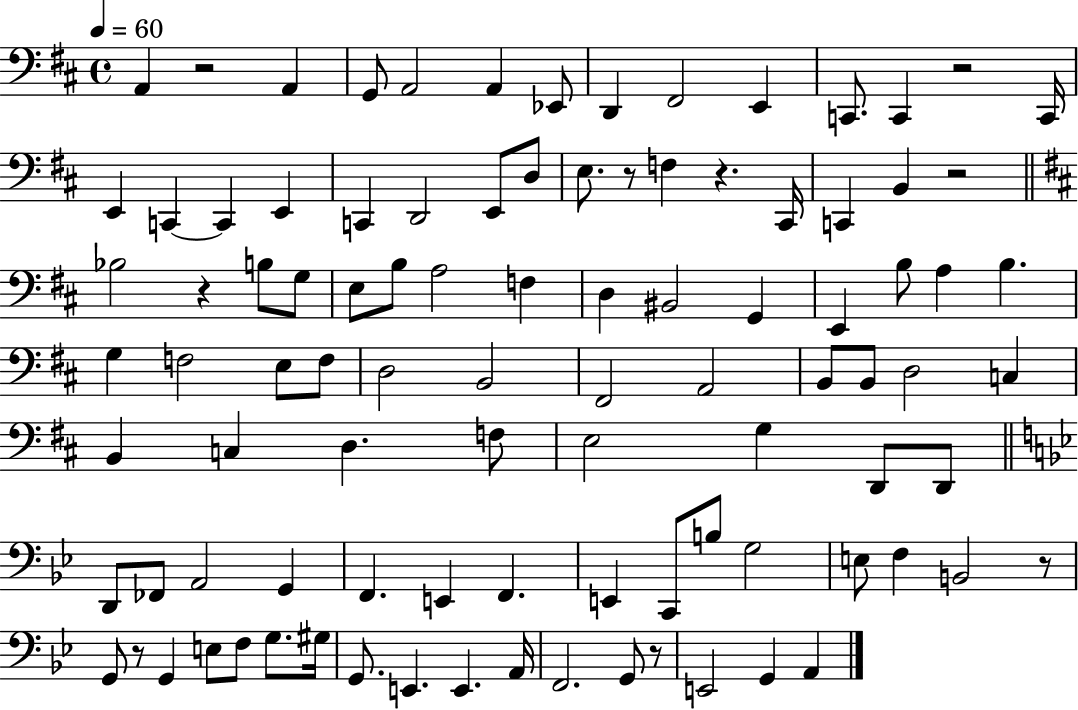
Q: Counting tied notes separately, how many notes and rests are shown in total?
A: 97